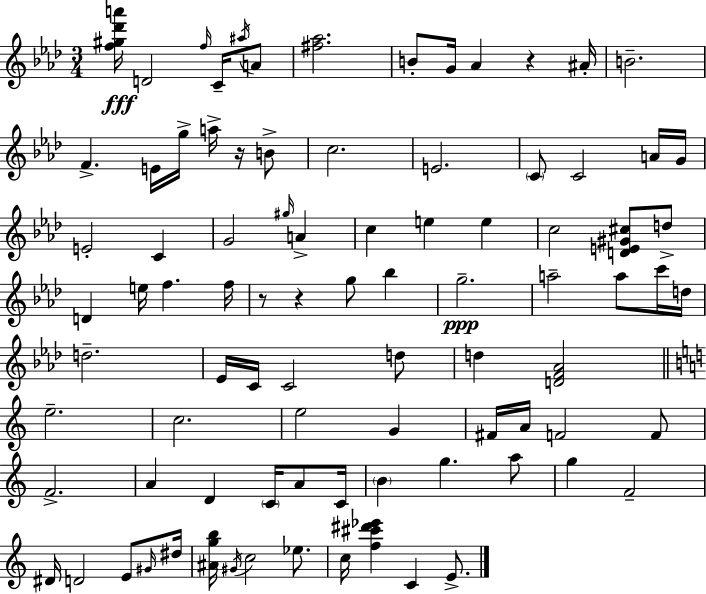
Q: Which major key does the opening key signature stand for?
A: Ab major